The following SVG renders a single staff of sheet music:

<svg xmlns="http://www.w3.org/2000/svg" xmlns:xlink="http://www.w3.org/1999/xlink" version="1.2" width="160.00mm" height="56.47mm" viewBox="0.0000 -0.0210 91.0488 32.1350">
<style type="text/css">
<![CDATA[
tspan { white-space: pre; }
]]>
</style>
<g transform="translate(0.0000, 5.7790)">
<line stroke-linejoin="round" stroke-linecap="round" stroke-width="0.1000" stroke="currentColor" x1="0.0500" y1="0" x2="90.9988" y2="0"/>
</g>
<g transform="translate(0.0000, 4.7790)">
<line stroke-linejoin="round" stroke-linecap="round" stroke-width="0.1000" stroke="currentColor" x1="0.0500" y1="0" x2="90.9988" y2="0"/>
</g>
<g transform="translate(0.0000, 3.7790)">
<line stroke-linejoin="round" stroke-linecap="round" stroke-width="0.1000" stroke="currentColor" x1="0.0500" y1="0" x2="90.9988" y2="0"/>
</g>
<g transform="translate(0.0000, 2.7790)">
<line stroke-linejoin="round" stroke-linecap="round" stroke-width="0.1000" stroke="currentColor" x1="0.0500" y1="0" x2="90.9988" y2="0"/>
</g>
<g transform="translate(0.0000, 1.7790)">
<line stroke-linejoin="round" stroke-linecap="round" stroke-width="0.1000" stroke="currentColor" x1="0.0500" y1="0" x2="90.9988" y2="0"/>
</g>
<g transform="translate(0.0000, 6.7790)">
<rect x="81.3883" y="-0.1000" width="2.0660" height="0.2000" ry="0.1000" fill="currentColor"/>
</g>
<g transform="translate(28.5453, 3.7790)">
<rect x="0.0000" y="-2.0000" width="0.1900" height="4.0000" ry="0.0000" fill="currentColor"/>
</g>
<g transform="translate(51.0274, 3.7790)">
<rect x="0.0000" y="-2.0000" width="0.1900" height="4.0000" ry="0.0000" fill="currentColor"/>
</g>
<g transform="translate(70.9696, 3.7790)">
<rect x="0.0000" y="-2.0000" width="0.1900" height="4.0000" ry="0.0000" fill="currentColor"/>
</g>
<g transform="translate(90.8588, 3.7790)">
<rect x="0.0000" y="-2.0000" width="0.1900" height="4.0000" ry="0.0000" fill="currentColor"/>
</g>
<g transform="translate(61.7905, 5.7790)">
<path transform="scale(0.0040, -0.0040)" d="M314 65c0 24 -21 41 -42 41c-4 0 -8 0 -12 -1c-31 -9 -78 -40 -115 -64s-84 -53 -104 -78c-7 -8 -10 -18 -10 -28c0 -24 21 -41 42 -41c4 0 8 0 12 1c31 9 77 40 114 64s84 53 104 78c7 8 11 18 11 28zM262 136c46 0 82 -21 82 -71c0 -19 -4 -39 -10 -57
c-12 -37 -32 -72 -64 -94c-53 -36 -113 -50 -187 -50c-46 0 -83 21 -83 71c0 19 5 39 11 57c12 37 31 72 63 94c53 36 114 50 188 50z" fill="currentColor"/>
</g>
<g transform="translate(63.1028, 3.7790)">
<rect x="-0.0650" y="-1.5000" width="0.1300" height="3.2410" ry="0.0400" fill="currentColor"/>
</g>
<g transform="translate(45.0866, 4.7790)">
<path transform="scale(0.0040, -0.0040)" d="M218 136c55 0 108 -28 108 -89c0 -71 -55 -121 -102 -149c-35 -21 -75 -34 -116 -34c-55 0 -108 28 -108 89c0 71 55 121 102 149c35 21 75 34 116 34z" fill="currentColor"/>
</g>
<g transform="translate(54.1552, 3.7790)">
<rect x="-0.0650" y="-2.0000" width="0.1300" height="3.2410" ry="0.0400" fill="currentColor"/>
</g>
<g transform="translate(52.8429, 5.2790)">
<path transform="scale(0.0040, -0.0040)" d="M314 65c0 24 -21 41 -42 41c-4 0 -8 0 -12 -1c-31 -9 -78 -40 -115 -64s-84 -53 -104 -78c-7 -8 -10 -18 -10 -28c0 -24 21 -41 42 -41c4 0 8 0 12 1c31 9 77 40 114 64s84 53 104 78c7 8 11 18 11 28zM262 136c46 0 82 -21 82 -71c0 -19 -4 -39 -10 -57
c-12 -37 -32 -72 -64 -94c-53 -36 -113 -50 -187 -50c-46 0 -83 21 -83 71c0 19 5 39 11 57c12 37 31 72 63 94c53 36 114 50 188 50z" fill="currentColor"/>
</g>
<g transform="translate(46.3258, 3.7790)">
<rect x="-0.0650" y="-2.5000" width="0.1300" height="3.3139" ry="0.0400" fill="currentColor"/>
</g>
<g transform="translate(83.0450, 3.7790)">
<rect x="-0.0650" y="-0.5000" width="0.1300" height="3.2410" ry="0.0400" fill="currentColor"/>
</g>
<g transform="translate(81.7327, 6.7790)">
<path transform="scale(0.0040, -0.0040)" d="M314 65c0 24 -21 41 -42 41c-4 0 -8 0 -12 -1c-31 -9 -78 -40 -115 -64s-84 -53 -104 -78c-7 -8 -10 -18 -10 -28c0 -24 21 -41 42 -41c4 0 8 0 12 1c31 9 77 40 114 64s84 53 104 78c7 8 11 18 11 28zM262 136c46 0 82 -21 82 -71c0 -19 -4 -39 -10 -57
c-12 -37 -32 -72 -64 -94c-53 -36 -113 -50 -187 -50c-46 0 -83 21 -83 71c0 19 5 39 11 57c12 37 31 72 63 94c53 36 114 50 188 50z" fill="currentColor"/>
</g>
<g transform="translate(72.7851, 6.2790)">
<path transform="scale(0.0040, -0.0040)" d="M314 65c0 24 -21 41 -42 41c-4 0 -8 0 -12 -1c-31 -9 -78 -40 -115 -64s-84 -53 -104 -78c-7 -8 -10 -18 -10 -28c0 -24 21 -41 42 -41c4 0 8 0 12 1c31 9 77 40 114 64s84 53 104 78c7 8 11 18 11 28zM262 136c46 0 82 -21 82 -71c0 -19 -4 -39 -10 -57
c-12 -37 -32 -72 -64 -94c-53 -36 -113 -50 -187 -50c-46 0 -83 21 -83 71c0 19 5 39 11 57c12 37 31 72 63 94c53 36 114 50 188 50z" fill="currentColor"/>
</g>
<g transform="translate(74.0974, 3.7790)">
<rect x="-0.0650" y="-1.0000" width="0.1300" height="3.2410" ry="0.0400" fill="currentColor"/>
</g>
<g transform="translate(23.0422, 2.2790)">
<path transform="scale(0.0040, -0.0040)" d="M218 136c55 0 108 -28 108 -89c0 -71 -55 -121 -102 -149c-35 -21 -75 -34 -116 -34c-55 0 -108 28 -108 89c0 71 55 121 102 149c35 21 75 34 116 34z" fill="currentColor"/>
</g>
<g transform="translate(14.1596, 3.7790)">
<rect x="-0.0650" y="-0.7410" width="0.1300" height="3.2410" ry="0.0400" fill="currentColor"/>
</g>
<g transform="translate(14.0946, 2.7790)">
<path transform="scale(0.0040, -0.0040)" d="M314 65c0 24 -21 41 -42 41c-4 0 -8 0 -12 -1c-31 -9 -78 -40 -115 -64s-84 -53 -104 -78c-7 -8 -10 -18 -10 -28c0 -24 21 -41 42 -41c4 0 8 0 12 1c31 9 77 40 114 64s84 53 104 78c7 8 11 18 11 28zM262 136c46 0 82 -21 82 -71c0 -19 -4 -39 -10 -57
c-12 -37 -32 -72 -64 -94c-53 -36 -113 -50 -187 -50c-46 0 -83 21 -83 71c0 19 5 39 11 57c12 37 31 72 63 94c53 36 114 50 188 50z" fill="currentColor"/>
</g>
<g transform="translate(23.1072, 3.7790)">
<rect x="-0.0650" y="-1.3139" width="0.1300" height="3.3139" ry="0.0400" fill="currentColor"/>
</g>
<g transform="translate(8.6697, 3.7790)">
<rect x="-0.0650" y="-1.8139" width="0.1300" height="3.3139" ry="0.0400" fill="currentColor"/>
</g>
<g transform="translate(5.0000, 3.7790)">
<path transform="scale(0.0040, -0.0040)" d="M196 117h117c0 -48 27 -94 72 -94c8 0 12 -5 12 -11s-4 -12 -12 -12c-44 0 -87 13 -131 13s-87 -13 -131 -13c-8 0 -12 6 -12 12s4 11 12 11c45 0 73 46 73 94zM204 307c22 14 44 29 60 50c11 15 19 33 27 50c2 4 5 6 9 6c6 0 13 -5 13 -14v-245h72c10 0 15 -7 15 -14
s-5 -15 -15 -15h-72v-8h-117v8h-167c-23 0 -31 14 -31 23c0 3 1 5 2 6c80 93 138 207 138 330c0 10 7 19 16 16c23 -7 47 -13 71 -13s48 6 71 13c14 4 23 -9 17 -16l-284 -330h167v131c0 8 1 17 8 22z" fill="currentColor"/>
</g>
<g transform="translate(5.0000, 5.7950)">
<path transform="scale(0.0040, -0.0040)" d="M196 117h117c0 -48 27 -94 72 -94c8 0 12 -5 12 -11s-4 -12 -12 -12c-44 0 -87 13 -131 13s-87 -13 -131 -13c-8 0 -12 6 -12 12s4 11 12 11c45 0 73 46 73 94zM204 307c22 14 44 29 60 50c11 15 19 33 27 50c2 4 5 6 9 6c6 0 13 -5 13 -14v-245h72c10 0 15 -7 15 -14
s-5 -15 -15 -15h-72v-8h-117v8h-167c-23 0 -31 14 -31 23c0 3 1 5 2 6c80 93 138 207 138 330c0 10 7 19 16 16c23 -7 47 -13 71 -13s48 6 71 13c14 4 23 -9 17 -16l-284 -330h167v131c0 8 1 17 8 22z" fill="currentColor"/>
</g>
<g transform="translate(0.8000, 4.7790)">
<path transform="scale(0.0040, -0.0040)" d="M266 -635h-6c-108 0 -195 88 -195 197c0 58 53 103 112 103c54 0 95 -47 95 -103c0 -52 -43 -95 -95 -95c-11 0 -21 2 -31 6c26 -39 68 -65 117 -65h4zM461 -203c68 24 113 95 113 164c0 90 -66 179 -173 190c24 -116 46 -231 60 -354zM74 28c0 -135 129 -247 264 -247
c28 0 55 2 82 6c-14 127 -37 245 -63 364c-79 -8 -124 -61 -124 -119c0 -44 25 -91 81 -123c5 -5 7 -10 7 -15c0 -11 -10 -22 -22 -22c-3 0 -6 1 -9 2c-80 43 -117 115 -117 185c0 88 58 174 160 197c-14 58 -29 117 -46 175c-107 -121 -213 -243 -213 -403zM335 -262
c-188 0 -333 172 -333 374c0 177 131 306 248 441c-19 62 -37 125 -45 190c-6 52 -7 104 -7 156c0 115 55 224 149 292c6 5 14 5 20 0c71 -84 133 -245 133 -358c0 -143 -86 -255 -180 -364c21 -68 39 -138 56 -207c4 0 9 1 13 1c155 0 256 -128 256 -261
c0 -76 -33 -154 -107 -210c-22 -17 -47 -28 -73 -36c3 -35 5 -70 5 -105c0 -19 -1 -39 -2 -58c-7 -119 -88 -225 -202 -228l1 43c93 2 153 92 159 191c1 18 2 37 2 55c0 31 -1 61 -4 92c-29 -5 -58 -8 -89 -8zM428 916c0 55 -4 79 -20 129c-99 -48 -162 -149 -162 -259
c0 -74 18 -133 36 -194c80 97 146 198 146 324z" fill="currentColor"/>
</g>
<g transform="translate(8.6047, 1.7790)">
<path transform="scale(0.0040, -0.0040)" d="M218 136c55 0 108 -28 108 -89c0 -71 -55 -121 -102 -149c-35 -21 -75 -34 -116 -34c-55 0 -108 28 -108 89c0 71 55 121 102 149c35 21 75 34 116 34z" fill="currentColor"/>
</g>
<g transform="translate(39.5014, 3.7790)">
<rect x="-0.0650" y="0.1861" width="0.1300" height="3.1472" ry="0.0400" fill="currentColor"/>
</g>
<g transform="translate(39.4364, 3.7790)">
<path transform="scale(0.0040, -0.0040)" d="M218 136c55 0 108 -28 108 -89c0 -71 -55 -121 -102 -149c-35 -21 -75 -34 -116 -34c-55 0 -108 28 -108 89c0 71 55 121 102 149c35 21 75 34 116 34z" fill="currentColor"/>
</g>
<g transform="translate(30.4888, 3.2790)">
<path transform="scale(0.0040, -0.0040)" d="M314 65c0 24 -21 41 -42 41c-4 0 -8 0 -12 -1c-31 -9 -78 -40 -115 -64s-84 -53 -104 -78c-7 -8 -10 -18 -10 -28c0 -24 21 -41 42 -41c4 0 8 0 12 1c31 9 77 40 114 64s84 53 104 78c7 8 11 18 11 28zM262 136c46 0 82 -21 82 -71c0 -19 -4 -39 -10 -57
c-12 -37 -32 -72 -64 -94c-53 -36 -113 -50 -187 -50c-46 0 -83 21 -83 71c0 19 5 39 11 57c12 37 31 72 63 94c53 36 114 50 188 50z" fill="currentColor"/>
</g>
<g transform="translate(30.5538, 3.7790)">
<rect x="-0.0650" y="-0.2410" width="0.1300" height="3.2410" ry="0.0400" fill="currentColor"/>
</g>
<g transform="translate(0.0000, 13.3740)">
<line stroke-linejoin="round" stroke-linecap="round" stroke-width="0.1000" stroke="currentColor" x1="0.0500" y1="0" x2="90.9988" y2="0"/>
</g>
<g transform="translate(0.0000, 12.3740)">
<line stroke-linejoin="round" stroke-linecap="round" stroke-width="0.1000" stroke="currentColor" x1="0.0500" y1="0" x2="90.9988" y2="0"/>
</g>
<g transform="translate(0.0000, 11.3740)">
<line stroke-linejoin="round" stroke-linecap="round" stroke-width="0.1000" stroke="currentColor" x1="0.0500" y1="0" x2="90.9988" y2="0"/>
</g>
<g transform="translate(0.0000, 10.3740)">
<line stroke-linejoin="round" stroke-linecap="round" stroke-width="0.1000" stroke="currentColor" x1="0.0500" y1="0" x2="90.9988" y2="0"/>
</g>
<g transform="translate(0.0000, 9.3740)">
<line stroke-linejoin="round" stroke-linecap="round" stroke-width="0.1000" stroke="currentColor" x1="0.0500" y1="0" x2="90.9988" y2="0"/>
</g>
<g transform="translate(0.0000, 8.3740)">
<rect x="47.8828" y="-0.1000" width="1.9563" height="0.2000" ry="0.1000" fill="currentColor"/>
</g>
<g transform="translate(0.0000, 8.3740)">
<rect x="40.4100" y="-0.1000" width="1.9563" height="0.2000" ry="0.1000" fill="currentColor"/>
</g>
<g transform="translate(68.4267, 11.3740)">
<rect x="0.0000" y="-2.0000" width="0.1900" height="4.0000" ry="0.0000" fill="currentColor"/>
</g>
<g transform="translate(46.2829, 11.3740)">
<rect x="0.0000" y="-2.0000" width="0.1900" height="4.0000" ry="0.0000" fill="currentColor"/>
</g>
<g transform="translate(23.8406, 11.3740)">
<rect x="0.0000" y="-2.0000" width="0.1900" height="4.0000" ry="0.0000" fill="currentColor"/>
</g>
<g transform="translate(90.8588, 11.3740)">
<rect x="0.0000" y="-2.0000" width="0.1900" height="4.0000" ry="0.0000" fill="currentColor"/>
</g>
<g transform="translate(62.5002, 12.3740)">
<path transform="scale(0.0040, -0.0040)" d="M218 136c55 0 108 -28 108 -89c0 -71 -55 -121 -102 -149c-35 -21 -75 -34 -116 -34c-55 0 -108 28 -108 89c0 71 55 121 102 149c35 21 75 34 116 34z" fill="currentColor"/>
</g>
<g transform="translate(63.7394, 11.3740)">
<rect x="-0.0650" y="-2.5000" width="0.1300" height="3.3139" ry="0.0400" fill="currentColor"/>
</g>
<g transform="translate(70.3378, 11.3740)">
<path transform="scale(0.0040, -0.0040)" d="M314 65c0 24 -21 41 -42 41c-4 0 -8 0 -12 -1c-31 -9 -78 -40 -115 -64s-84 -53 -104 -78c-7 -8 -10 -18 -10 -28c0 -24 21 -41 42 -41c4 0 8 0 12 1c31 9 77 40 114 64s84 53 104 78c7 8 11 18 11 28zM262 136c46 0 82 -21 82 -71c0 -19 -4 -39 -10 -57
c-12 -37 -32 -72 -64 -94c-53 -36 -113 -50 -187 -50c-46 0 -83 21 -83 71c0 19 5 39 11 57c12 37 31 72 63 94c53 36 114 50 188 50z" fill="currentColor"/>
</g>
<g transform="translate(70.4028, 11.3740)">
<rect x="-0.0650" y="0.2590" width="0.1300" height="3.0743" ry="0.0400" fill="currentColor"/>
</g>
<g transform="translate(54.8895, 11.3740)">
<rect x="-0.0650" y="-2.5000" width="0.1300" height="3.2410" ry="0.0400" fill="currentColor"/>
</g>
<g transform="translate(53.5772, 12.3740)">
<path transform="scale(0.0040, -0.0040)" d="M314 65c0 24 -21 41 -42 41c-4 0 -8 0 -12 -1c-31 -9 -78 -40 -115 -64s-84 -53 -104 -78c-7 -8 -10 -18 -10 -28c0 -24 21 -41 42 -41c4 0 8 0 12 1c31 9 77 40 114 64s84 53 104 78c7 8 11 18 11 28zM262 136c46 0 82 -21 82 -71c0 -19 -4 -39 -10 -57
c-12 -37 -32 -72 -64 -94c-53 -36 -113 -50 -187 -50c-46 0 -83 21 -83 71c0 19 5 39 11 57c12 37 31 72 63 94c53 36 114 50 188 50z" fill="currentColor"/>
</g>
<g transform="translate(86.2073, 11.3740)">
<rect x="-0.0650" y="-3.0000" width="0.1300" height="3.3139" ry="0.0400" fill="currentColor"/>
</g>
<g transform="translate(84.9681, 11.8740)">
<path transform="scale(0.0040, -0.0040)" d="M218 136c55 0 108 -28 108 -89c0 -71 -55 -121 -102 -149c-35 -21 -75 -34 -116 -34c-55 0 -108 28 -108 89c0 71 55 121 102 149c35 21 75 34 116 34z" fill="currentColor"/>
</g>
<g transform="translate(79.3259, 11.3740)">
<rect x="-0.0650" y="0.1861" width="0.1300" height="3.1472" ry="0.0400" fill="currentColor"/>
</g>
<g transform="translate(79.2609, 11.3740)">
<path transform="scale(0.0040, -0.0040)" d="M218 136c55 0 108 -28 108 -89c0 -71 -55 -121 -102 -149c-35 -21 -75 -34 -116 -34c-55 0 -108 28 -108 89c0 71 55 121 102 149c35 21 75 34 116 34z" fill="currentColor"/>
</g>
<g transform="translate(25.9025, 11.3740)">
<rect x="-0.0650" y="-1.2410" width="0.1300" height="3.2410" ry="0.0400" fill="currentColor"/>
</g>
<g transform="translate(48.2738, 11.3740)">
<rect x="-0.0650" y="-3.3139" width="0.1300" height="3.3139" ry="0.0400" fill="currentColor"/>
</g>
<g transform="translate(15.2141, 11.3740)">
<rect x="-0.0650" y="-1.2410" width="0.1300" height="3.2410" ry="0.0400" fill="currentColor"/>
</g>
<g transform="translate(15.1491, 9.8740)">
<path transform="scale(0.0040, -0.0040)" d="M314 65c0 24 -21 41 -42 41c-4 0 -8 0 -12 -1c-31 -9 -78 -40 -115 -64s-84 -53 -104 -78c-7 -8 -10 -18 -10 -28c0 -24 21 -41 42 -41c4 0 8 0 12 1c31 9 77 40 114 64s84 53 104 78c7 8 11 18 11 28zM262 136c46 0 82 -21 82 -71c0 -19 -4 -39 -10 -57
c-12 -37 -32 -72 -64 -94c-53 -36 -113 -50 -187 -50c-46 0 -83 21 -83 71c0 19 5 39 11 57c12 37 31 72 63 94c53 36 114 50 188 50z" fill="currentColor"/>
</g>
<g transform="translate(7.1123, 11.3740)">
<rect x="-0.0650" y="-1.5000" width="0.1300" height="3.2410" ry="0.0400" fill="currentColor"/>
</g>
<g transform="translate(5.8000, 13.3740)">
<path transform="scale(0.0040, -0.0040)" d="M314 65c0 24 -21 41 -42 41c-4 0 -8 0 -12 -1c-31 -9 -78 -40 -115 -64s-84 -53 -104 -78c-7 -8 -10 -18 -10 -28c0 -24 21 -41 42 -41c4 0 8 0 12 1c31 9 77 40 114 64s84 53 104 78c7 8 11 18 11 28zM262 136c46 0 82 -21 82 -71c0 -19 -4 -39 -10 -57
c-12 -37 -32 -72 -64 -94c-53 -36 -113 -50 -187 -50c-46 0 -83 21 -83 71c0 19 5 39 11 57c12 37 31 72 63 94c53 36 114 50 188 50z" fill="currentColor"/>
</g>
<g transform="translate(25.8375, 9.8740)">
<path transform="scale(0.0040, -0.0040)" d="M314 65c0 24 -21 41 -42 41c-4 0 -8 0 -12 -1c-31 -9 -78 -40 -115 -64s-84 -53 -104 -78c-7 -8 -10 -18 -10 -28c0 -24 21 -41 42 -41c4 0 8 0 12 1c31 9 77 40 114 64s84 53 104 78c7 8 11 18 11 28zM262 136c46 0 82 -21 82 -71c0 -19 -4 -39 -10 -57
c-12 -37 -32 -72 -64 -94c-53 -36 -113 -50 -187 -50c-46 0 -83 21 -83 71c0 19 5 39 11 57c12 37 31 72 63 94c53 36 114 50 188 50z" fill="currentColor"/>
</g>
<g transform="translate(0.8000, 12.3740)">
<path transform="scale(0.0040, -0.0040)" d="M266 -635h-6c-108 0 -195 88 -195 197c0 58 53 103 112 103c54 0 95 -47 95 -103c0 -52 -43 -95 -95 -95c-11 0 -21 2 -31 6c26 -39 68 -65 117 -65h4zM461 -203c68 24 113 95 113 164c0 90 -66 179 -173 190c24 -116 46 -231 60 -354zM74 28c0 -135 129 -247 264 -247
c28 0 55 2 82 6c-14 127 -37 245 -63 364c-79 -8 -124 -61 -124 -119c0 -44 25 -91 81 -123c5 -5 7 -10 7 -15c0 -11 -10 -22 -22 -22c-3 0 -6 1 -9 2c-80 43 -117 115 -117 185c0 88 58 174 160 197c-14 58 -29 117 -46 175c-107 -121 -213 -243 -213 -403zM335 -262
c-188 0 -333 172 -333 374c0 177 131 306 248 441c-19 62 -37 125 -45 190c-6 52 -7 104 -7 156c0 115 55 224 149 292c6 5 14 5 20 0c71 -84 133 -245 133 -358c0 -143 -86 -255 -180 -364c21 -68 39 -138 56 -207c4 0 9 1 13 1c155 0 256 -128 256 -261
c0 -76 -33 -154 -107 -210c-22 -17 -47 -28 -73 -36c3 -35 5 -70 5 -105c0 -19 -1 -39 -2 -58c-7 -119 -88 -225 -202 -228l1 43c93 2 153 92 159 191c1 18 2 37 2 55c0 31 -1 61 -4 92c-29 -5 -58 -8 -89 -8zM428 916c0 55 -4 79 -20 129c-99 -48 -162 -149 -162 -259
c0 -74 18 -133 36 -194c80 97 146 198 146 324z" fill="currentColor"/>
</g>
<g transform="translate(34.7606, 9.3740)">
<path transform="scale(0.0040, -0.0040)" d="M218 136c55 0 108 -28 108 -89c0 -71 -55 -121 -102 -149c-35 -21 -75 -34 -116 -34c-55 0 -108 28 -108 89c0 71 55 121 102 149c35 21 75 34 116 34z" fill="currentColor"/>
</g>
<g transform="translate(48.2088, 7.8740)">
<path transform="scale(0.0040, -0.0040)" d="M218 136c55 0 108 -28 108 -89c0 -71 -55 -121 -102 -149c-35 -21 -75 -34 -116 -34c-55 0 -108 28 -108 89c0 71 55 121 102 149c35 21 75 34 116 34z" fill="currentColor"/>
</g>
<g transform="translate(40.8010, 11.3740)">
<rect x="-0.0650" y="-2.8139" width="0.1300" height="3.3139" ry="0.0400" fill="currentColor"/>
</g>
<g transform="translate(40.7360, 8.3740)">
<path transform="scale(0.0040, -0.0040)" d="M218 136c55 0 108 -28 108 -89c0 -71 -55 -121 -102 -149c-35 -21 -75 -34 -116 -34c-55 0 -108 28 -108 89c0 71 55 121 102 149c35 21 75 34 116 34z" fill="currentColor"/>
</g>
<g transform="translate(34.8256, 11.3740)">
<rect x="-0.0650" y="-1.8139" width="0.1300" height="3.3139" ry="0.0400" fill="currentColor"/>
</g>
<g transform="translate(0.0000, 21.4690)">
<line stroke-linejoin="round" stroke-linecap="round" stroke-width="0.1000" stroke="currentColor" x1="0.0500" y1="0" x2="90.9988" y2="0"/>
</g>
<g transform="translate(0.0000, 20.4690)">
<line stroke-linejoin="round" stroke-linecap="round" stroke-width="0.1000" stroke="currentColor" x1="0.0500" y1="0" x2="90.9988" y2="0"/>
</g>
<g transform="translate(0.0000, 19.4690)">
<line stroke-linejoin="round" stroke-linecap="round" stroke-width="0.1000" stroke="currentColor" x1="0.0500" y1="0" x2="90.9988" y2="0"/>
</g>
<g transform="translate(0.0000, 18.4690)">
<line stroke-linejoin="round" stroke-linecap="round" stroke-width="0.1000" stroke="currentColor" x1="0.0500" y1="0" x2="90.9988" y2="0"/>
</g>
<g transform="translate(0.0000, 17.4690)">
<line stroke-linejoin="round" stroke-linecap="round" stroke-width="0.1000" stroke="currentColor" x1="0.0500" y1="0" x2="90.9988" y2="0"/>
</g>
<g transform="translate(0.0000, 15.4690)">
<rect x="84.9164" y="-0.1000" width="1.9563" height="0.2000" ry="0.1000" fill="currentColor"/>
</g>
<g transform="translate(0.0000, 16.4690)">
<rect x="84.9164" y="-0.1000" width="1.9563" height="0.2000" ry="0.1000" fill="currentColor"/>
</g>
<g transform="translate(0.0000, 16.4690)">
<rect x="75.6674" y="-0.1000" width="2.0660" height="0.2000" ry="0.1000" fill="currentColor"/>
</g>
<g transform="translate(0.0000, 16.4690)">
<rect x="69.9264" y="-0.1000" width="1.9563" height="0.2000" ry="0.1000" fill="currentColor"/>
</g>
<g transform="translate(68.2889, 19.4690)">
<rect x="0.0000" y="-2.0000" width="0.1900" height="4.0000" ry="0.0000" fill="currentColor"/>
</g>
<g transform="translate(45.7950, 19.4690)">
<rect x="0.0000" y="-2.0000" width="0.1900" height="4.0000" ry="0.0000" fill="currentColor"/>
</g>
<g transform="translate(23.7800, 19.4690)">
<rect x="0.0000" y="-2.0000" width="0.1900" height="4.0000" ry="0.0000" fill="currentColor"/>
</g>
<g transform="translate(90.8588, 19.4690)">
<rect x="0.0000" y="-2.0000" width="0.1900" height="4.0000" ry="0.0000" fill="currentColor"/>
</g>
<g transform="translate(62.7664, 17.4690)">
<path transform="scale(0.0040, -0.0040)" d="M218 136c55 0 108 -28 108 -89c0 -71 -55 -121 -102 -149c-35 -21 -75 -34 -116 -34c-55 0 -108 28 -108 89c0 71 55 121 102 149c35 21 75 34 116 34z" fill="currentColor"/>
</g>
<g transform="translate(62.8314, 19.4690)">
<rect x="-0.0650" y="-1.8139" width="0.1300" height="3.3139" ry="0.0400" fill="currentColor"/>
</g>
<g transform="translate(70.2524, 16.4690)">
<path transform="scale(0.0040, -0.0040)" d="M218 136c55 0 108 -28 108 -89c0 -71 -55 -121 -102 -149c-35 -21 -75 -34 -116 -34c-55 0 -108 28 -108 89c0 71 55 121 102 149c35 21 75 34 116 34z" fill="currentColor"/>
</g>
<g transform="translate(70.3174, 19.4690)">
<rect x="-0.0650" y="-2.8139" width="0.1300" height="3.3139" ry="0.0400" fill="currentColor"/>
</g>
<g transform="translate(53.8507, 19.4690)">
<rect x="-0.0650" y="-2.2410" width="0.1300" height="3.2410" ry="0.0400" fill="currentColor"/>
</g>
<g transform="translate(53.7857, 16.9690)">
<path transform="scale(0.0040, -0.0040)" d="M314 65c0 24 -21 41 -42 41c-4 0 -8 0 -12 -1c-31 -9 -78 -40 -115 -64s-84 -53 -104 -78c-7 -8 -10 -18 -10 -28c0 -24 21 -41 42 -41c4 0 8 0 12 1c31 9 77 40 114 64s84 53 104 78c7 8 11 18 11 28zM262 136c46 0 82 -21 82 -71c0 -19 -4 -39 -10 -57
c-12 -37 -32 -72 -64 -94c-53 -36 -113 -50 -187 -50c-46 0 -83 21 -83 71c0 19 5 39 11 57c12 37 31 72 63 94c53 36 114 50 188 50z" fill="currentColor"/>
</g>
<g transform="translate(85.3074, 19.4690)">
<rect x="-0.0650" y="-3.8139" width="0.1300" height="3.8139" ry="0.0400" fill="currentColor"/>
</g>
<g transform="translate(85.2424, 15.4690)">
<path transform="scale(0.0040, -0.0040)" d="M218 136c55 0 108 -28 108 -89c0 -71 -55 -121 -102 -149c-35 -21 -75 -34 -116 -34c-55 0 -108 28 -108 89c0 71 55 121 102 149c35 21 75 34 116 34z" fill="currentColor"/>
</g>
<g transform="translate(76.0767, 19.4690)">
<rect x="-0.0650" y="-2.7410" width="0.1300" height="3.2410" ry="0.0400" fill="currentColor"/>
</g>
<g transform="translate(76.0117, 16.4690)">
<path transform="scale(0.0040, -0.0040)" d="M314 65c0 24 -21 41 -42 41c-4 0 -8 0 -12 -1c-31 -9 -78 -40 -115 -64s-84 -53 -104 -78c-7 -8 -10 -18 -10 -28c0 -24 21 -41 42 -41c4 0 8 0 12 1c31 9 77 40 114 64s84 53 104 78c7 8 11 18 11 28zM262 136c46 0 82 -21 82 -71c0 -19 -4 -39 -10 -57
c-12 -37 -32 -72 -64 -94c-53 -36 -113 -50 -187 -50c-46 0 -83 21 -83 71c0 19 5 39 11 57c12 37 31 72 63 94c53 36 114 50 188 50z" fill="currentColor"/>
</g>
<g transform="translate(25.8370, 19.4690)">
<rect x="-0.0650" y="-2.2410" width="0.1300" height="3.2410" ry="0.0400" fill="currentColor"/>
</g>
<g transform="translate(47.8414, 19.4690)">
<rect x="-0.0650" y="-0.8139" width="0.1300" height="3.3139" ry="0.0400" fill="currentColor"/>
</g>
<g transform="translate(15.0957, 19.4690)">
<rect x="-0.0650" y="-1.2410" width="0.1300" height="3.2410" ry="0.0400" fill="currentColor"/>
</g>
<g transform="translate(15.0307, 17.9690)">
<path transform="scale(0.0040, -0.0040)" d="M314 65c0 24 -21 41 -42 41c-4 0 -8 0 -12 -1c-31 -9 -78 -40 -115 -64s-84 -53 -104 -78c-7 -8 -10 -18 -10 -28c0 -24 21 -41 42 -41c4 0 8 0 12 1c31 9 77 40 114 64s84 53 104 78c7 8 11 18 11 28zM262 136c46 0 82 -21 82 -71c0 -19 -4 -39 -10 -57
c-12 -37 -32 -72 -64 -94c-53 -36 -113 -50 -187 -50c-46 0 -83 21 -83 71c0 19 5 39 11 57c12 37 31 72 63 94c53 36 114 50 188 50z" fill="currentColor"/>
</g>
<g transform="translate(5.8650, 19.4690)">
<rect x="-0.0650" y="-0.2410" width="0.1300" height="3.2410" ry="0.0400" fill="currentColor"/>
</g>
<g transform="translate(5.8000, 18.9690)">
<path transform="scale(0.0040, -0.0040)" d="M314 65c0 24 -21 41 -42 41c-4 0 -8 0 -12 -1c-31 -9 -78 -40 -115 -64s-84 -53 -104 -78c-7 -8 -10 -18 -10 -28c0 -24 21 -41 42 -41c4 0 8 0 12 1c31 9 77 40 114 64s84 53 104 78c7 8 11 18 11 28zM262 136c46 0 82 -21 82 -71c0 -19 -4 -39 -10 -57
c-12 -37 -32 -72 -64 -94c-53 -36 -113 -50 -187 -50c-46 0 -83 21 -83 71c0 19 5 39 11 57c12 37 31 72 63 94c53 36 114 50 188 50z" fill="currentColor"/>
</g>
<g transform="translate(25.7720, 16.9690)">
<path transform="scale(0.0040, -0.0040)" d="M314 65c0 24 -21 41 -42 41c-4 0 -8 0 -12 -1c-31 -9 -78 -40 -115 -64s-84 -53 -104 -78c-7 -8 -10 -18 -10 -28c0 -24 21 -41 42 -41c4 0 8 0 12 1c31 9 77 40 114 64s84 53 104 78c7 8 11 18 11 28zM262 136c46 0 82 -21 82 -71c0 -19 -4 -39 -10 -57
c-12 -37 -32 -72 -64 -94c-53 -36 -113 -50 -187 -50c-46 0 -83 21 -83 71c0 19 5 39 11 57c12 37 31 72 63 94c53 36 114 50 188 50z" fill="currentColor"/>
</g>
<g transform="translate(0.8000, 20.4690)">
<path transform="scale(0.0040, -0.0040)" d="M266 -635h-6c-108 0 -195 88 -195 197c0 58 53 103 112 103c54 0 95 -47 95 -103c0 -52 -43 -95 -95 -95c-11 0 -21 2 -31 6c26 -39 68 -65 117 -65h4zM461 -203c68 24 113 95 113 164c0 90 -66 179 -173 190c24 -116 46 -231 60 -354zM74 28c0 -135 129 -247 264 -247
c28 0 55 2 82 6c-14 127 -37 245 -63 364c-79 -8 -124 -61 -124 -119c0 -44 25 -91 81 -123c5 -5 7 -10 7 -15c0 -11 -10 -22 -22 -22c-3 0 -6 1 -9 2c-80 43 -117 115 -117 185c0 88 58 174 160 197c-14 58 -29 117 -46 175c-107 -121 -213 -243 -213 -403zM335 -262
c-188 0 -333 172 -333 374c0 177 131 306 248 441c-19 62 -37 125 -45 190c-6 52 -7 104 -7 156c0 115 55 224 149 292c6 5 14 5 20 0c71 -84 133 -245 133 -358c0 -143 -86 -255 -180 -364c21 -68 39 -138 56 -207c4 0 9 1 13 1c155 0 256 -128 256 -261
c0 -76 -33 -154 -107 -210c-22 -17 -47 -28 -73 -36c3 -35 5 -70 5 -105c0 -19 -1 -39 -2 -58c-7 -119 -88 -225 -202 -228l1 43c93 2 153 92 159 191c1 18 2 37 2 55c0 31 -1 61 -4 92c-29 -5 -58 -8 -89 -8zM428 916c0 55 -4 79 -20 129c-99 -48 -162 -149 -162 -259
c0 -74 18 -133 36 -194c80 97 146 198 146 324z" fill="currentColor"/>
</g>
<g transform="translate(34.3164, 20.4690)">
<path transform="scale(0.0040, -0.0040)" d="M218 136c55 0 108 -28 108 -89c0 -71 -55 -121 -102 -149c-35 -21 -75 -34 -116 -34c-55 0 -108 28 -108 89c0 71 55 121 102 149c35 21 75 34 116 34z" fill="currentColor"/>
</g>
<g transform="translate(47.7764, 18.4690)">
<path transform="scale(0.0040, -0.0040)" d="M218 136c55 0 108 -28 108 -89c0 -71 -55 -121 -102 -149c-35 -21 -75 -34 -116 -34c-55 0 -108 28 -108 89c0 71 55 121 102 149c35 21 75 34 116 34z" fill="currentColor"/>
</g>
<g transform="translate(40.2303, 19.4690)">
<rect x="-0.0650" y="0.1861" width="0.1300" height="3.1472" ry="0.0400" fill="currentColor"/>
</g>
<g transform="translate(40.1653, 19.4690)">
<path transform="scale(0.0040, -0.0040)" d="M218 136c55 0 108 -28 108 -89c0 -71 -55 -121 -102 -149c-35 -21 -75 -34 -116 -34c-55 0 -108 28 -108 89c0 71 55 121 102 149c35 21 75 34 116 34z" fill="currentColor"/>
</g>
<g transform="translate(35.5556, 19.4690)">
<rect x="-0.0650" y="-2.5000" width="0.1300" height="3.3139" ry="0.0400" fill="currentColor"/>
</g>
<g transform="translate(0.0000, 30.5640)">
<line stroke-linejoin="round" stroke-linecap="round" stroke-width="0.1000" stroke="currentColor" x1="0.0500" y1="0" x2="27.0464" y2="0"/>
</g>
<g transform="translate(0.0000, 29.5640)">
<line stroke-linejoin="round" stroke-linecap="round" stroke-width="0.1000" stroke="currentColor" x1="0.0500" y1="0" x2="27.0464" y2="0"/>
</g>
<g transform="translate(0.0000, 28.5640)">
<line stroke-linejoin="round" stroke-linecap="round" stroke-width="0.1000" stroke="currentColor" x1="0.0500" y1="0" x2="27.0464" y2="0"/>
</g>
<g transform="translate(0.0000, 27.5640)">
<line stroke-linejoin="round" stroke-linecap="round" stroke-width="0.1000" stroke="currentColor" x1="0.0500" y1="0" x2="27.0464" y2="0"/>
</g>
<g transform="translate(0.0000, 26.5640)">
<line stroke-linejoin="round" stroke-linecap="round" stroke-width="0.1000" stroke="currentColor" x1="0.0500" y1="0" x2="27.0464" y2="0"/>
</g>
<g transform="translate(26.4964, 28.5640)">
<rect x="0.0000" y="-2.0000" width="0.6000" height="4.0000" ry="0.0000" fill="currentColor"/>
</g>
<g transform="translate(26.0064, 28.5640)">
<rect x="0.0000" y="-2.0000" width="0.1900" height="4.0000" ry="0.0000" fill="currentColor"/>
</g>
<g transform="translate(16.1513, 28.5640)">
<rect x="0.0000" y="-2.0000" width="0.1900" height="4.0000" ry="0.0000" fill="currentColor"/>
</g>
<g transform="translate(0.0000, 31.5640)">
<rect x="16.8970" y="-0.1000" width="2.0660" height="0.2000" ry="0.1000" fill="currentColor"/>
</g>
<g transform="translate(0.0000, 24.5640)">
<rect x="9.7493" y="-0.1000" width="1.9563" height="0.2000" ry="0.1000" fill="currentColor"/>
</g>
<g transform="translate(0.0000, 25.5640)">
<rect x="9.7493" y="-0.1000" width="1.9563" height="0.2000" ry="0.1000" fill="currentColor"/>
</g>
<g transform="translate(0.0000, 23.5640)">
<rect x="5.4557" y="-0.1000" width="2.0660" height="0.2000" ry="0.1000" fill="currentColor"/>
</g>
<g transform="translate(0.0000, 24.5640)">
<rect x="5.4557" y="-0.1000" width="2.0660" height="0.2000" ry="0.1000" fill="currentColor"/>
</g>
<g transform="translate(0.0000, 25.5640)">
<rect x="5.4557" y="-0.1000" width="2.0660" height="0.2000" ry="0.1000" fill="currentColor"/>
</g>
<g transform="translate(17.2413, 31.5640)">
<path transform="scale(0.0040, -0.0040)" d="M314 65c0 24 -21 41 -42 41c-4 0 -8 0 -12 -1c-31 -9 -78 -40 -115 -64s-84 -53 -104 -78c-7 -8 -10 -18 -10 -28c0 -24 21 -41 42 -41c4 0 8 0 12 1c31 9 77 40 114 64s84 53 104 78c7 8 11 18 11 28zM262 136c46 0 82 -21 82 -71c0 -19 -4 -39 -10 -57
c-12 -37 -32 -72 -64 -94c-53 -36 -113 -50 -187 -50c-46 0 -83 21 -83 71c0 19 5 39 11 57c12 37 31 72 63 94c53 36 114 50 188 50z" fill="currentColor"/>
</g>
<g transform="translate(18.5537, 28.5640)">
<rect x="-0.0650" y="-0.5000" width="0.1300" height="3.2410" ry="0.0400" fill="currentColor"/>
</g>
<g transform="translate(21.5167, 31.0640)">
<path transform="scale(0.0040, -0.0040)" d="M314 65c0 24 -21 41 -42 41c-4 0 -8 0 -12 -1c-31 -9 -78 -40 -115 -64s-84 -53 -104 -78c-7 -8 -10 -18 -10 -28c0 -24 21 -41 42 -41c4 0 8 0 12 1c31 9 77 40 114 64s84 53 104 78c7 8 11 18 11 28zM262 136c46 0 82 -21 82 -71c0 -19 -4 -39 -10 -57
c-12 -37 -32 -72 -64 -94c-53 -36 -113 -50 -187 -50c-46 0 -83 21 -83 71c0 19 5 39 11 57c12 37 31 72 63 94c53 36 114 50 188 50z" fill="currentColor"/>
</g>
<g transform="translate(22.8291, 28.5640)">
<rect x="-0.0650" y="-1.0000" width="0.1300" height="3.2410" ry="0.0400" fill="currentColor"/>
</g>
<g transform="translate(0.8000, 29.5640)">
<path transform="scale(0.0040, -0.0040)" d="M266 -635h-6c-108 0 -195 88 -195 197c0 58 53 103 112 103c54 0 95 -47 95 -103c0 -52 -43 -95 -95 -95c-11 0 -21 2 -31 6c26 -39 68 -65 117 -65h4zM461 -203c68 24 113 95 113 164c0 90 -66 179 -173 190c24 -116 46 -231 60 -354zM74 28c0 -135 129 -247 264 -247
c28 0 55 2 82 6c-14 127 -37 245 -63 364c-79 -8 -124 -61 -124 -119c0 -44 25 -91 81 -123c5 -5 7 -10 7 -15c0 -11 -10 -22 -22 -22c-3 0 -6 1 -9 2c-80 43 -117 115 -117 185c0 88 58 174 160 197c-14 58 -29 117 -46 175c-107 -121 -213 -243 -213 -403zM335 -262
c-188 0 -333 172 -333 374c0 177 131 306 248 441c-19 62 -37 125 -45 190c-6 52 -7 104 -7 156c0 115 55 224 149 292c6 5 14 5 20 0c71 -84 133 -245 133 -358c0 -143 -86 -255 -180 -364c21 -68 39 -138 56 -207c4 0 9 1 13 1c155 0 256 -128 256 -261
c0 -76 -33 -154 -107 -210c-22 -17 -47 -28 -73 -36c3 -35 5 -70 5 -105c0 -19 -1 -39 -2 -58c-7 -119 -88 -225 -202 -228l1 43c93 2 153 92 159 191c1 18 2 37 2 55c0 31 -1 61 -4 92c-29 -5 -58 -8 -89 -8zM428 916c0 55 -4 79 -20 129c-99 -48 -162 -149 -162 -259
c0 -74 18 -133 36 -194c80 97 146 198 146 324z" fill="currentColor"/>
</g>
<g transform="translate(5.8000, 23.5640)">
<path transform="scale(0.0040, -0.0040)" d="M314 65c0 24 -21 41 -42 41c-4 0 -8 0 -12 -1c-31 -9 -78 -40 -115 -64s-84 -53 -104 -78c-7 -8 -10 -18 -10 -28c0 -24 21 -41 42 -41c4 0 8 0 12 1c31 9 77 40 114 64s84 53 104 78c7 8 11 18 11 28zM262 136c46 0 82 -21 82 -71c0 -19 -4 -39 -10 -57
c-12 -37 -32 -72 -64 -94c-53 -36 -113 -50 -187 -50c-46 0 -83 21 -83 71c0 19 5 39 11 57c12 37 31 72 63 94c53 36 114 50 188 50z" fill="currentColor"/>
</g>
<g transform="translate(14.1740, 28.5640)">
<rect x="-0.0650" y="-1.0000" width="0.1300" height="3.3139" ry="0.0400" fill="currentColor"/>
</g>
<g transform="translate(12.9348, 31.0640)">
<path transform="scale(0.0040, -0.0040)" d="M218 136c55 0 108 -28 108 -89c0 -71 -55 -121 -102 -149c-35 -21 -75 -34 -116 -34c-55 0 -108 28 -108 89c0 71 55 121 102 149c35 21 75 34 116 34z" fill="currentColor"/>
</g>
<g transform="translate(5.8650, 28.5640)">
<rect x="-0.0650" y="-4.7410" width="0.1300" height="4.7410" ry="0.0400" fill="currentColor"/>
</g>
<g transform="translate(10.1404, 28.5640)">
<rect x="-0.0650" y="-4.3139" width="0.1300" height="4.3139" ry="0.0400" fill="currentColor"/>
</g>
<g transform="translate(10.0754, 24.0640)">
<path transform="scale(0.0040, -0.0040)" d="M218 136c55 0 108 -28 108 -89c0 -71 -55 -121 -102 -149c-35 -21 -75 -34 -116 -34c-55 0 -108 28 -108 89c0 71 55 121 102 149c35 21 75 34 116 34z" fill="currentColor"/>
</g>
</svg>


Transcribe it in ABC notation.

X:1
T:
M:4/4
L:1/8
K:C
f2 d4 e2 | c4 B2 G2 | F4 E4 | D4 C4 |
E4 e4 | e4 f2 a2 | b2 G4 G2 | B4 B2 A2 |
c4 e4 | g4 G2 B2 | d2 g4 f2 | a2 a4 c'2 |
e'4 d'2 D2 | C4 D4 |]